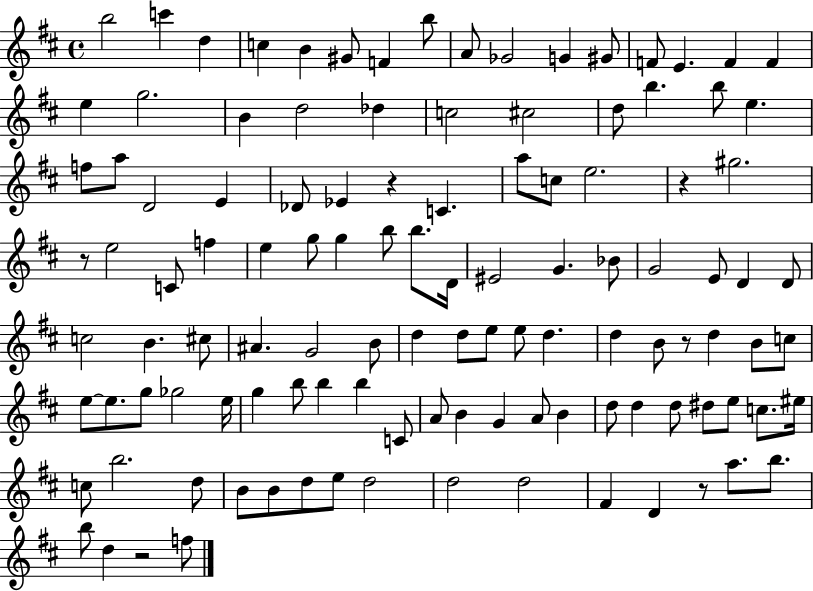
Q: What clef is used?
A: treble